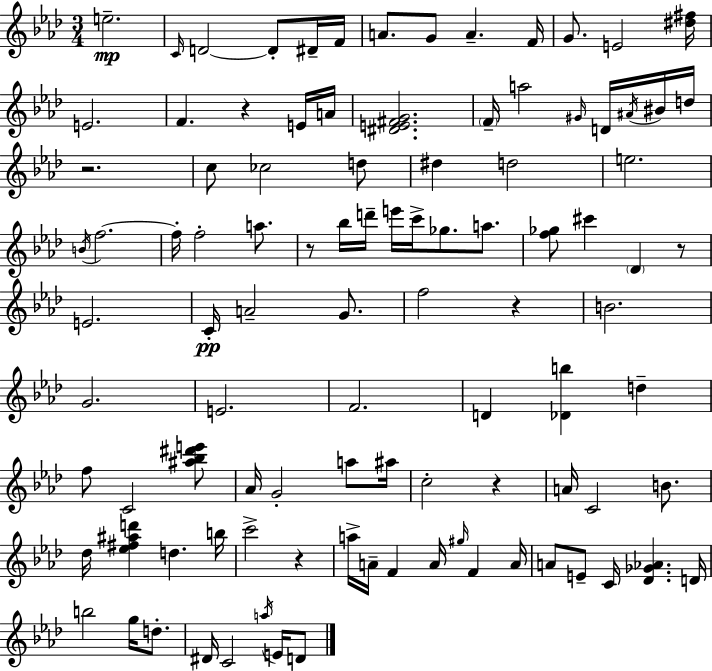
{
  \clef treble
  \numericTimeSignature
  \time 3/4
  \key f \minor
  e''2.--\mp | \grace { c'16 } d'2~ d'8-. dis'16-- f'16 | a'8. g'8 a'4.-- f'16 | g'8. e'2 <dis'' fis''>16 | \break e'2. | f'4. r4 e'16 a'16 | <dis' e' fis' g'>2. | \parenthesize f'16-- a''2 \grace { gis'16 } d'16 \acciaccatura { ais'16 } bis'16 d''16 | \break r2. | c''8 ces''2 d''8 | dis''4 d''2 | e''2. | \break \acciaccatura { b'16 } f''2.~ | f''16-. f''2-. a''8. | r8 bes''16 d'''16-- e'''16 c'''16-> ges''8. a''8. | <f'' ges''>8 cis'''4 \parenthesize des'4 r8 | \break e'2. | c'16-.\pp a'2-- g'8. | f''2 r4 | b'2. | \break g'2. | e'2. | f'2. | d'4 <des' b''>4 d''4-- | \break f''8 c'2 <ais'' bes'' dis''' e'''>8 | aes'16 g'2-. a''8 ais''16 | c''2-. r4 | a'16 c'2 b'8. | \break des''16 <ees'' fis'' ais'' d'''>4 d''4. b''16 | c'''2-> r4 | a''16-> a'16-- f'4 a'16 \grace { gis''16 } f'4 a'16 | a'8 e'8-- c'16 <des' ges' aes'>4. d'16 | \break b''2 g''16 d''8.-. | dis'16 c'2 \acciaccatura { a''16 } e'16 d'8 | \bar "|."
}